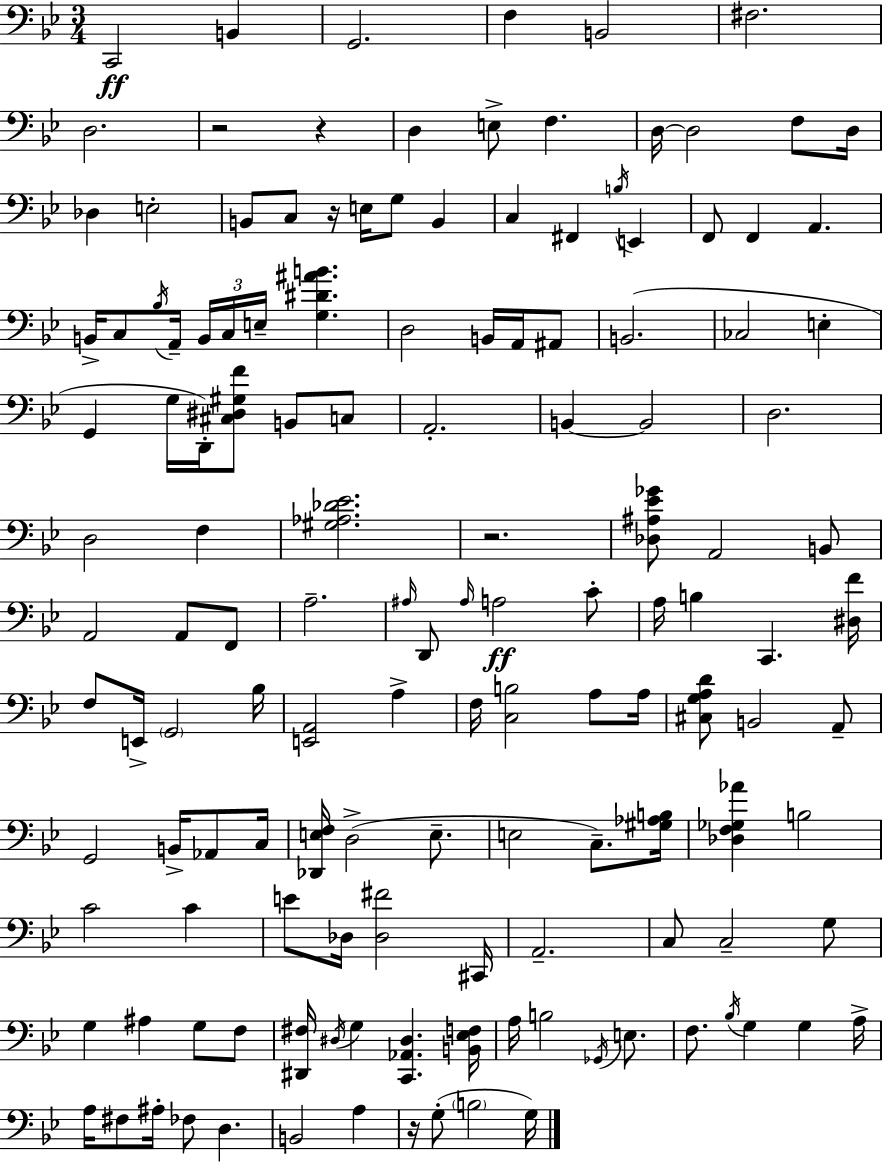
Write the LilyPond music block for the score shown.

{
  \clef bass
  \numericTimeSignature
  \time 3/4
  \key g \minor
  c,2\ff b,4 | g,2. | f4 b,2 | fis2. | \break d2. | r2 r4 | d4 e8-> f4. | d16~ d2 f8 d16 | \break des4 e2-. | b,8 c8 r16 e16 g8 b,4 | c4 fis,4 \acciaccatura { b16 } e,4 | f,8 f,4 a,4. | \break b,16-> c8 \acciaccatura { bes16 } a,16-- \tuplet 3/2 { b,16 c16 e16-- } <g dis' ais' b'>4. | d2 b,16 a,16 ais,8 | b,2.( | ces2 e4-. | \break g,4 g16 d,16-.) <cis dis gis f'>8 b,8 c8 | a,2.-. | b,4~ b,2 | d2. | \break d2 f4 | <gis aes des' ees'>2. | r2. | <des ais ees' ges'>8 a,2 b,8 | \break a,2 a,8 f,8 | a2.-- | \grace { ais16 } d,8 \grace { ais16 } a2\ff c'8-. | a16 b4 c,4. <dis f'>16 | \break f8 e,16-> \parenthesize g,2 bes16 | <e, a,>2 a4-> | f16 <c b>2 a8 a16 | <cis g a d'>8 b,2 a,8-- | \break g,2 b,16-> aes,8 c16 | <des, e f>16 d2->( e8.-- | e2 c8.--) <gis aes b>16 | <des f ges aes'>4 b2 | \break c'2 c'4 | e'8 des16 <des fis'>2 cis,16 | a,2.-- | c8 c2-- g8 | \break g4 ais4 g8 f8 | <dis, fis>16 \acciaccatura { dis16 } g4 <c, aes, dis>4. <b, ees f>16 | a16 b2 \acciaccatura { ges,16 } e8. | f8. \acciaccatura { bes16 } g4 g4 a16-> | \break a16 fis8 ais16-. fes8 d4. | b,2 a4 | r16 g8-.( \parenthesize b2 g16) | \bar "|."
}